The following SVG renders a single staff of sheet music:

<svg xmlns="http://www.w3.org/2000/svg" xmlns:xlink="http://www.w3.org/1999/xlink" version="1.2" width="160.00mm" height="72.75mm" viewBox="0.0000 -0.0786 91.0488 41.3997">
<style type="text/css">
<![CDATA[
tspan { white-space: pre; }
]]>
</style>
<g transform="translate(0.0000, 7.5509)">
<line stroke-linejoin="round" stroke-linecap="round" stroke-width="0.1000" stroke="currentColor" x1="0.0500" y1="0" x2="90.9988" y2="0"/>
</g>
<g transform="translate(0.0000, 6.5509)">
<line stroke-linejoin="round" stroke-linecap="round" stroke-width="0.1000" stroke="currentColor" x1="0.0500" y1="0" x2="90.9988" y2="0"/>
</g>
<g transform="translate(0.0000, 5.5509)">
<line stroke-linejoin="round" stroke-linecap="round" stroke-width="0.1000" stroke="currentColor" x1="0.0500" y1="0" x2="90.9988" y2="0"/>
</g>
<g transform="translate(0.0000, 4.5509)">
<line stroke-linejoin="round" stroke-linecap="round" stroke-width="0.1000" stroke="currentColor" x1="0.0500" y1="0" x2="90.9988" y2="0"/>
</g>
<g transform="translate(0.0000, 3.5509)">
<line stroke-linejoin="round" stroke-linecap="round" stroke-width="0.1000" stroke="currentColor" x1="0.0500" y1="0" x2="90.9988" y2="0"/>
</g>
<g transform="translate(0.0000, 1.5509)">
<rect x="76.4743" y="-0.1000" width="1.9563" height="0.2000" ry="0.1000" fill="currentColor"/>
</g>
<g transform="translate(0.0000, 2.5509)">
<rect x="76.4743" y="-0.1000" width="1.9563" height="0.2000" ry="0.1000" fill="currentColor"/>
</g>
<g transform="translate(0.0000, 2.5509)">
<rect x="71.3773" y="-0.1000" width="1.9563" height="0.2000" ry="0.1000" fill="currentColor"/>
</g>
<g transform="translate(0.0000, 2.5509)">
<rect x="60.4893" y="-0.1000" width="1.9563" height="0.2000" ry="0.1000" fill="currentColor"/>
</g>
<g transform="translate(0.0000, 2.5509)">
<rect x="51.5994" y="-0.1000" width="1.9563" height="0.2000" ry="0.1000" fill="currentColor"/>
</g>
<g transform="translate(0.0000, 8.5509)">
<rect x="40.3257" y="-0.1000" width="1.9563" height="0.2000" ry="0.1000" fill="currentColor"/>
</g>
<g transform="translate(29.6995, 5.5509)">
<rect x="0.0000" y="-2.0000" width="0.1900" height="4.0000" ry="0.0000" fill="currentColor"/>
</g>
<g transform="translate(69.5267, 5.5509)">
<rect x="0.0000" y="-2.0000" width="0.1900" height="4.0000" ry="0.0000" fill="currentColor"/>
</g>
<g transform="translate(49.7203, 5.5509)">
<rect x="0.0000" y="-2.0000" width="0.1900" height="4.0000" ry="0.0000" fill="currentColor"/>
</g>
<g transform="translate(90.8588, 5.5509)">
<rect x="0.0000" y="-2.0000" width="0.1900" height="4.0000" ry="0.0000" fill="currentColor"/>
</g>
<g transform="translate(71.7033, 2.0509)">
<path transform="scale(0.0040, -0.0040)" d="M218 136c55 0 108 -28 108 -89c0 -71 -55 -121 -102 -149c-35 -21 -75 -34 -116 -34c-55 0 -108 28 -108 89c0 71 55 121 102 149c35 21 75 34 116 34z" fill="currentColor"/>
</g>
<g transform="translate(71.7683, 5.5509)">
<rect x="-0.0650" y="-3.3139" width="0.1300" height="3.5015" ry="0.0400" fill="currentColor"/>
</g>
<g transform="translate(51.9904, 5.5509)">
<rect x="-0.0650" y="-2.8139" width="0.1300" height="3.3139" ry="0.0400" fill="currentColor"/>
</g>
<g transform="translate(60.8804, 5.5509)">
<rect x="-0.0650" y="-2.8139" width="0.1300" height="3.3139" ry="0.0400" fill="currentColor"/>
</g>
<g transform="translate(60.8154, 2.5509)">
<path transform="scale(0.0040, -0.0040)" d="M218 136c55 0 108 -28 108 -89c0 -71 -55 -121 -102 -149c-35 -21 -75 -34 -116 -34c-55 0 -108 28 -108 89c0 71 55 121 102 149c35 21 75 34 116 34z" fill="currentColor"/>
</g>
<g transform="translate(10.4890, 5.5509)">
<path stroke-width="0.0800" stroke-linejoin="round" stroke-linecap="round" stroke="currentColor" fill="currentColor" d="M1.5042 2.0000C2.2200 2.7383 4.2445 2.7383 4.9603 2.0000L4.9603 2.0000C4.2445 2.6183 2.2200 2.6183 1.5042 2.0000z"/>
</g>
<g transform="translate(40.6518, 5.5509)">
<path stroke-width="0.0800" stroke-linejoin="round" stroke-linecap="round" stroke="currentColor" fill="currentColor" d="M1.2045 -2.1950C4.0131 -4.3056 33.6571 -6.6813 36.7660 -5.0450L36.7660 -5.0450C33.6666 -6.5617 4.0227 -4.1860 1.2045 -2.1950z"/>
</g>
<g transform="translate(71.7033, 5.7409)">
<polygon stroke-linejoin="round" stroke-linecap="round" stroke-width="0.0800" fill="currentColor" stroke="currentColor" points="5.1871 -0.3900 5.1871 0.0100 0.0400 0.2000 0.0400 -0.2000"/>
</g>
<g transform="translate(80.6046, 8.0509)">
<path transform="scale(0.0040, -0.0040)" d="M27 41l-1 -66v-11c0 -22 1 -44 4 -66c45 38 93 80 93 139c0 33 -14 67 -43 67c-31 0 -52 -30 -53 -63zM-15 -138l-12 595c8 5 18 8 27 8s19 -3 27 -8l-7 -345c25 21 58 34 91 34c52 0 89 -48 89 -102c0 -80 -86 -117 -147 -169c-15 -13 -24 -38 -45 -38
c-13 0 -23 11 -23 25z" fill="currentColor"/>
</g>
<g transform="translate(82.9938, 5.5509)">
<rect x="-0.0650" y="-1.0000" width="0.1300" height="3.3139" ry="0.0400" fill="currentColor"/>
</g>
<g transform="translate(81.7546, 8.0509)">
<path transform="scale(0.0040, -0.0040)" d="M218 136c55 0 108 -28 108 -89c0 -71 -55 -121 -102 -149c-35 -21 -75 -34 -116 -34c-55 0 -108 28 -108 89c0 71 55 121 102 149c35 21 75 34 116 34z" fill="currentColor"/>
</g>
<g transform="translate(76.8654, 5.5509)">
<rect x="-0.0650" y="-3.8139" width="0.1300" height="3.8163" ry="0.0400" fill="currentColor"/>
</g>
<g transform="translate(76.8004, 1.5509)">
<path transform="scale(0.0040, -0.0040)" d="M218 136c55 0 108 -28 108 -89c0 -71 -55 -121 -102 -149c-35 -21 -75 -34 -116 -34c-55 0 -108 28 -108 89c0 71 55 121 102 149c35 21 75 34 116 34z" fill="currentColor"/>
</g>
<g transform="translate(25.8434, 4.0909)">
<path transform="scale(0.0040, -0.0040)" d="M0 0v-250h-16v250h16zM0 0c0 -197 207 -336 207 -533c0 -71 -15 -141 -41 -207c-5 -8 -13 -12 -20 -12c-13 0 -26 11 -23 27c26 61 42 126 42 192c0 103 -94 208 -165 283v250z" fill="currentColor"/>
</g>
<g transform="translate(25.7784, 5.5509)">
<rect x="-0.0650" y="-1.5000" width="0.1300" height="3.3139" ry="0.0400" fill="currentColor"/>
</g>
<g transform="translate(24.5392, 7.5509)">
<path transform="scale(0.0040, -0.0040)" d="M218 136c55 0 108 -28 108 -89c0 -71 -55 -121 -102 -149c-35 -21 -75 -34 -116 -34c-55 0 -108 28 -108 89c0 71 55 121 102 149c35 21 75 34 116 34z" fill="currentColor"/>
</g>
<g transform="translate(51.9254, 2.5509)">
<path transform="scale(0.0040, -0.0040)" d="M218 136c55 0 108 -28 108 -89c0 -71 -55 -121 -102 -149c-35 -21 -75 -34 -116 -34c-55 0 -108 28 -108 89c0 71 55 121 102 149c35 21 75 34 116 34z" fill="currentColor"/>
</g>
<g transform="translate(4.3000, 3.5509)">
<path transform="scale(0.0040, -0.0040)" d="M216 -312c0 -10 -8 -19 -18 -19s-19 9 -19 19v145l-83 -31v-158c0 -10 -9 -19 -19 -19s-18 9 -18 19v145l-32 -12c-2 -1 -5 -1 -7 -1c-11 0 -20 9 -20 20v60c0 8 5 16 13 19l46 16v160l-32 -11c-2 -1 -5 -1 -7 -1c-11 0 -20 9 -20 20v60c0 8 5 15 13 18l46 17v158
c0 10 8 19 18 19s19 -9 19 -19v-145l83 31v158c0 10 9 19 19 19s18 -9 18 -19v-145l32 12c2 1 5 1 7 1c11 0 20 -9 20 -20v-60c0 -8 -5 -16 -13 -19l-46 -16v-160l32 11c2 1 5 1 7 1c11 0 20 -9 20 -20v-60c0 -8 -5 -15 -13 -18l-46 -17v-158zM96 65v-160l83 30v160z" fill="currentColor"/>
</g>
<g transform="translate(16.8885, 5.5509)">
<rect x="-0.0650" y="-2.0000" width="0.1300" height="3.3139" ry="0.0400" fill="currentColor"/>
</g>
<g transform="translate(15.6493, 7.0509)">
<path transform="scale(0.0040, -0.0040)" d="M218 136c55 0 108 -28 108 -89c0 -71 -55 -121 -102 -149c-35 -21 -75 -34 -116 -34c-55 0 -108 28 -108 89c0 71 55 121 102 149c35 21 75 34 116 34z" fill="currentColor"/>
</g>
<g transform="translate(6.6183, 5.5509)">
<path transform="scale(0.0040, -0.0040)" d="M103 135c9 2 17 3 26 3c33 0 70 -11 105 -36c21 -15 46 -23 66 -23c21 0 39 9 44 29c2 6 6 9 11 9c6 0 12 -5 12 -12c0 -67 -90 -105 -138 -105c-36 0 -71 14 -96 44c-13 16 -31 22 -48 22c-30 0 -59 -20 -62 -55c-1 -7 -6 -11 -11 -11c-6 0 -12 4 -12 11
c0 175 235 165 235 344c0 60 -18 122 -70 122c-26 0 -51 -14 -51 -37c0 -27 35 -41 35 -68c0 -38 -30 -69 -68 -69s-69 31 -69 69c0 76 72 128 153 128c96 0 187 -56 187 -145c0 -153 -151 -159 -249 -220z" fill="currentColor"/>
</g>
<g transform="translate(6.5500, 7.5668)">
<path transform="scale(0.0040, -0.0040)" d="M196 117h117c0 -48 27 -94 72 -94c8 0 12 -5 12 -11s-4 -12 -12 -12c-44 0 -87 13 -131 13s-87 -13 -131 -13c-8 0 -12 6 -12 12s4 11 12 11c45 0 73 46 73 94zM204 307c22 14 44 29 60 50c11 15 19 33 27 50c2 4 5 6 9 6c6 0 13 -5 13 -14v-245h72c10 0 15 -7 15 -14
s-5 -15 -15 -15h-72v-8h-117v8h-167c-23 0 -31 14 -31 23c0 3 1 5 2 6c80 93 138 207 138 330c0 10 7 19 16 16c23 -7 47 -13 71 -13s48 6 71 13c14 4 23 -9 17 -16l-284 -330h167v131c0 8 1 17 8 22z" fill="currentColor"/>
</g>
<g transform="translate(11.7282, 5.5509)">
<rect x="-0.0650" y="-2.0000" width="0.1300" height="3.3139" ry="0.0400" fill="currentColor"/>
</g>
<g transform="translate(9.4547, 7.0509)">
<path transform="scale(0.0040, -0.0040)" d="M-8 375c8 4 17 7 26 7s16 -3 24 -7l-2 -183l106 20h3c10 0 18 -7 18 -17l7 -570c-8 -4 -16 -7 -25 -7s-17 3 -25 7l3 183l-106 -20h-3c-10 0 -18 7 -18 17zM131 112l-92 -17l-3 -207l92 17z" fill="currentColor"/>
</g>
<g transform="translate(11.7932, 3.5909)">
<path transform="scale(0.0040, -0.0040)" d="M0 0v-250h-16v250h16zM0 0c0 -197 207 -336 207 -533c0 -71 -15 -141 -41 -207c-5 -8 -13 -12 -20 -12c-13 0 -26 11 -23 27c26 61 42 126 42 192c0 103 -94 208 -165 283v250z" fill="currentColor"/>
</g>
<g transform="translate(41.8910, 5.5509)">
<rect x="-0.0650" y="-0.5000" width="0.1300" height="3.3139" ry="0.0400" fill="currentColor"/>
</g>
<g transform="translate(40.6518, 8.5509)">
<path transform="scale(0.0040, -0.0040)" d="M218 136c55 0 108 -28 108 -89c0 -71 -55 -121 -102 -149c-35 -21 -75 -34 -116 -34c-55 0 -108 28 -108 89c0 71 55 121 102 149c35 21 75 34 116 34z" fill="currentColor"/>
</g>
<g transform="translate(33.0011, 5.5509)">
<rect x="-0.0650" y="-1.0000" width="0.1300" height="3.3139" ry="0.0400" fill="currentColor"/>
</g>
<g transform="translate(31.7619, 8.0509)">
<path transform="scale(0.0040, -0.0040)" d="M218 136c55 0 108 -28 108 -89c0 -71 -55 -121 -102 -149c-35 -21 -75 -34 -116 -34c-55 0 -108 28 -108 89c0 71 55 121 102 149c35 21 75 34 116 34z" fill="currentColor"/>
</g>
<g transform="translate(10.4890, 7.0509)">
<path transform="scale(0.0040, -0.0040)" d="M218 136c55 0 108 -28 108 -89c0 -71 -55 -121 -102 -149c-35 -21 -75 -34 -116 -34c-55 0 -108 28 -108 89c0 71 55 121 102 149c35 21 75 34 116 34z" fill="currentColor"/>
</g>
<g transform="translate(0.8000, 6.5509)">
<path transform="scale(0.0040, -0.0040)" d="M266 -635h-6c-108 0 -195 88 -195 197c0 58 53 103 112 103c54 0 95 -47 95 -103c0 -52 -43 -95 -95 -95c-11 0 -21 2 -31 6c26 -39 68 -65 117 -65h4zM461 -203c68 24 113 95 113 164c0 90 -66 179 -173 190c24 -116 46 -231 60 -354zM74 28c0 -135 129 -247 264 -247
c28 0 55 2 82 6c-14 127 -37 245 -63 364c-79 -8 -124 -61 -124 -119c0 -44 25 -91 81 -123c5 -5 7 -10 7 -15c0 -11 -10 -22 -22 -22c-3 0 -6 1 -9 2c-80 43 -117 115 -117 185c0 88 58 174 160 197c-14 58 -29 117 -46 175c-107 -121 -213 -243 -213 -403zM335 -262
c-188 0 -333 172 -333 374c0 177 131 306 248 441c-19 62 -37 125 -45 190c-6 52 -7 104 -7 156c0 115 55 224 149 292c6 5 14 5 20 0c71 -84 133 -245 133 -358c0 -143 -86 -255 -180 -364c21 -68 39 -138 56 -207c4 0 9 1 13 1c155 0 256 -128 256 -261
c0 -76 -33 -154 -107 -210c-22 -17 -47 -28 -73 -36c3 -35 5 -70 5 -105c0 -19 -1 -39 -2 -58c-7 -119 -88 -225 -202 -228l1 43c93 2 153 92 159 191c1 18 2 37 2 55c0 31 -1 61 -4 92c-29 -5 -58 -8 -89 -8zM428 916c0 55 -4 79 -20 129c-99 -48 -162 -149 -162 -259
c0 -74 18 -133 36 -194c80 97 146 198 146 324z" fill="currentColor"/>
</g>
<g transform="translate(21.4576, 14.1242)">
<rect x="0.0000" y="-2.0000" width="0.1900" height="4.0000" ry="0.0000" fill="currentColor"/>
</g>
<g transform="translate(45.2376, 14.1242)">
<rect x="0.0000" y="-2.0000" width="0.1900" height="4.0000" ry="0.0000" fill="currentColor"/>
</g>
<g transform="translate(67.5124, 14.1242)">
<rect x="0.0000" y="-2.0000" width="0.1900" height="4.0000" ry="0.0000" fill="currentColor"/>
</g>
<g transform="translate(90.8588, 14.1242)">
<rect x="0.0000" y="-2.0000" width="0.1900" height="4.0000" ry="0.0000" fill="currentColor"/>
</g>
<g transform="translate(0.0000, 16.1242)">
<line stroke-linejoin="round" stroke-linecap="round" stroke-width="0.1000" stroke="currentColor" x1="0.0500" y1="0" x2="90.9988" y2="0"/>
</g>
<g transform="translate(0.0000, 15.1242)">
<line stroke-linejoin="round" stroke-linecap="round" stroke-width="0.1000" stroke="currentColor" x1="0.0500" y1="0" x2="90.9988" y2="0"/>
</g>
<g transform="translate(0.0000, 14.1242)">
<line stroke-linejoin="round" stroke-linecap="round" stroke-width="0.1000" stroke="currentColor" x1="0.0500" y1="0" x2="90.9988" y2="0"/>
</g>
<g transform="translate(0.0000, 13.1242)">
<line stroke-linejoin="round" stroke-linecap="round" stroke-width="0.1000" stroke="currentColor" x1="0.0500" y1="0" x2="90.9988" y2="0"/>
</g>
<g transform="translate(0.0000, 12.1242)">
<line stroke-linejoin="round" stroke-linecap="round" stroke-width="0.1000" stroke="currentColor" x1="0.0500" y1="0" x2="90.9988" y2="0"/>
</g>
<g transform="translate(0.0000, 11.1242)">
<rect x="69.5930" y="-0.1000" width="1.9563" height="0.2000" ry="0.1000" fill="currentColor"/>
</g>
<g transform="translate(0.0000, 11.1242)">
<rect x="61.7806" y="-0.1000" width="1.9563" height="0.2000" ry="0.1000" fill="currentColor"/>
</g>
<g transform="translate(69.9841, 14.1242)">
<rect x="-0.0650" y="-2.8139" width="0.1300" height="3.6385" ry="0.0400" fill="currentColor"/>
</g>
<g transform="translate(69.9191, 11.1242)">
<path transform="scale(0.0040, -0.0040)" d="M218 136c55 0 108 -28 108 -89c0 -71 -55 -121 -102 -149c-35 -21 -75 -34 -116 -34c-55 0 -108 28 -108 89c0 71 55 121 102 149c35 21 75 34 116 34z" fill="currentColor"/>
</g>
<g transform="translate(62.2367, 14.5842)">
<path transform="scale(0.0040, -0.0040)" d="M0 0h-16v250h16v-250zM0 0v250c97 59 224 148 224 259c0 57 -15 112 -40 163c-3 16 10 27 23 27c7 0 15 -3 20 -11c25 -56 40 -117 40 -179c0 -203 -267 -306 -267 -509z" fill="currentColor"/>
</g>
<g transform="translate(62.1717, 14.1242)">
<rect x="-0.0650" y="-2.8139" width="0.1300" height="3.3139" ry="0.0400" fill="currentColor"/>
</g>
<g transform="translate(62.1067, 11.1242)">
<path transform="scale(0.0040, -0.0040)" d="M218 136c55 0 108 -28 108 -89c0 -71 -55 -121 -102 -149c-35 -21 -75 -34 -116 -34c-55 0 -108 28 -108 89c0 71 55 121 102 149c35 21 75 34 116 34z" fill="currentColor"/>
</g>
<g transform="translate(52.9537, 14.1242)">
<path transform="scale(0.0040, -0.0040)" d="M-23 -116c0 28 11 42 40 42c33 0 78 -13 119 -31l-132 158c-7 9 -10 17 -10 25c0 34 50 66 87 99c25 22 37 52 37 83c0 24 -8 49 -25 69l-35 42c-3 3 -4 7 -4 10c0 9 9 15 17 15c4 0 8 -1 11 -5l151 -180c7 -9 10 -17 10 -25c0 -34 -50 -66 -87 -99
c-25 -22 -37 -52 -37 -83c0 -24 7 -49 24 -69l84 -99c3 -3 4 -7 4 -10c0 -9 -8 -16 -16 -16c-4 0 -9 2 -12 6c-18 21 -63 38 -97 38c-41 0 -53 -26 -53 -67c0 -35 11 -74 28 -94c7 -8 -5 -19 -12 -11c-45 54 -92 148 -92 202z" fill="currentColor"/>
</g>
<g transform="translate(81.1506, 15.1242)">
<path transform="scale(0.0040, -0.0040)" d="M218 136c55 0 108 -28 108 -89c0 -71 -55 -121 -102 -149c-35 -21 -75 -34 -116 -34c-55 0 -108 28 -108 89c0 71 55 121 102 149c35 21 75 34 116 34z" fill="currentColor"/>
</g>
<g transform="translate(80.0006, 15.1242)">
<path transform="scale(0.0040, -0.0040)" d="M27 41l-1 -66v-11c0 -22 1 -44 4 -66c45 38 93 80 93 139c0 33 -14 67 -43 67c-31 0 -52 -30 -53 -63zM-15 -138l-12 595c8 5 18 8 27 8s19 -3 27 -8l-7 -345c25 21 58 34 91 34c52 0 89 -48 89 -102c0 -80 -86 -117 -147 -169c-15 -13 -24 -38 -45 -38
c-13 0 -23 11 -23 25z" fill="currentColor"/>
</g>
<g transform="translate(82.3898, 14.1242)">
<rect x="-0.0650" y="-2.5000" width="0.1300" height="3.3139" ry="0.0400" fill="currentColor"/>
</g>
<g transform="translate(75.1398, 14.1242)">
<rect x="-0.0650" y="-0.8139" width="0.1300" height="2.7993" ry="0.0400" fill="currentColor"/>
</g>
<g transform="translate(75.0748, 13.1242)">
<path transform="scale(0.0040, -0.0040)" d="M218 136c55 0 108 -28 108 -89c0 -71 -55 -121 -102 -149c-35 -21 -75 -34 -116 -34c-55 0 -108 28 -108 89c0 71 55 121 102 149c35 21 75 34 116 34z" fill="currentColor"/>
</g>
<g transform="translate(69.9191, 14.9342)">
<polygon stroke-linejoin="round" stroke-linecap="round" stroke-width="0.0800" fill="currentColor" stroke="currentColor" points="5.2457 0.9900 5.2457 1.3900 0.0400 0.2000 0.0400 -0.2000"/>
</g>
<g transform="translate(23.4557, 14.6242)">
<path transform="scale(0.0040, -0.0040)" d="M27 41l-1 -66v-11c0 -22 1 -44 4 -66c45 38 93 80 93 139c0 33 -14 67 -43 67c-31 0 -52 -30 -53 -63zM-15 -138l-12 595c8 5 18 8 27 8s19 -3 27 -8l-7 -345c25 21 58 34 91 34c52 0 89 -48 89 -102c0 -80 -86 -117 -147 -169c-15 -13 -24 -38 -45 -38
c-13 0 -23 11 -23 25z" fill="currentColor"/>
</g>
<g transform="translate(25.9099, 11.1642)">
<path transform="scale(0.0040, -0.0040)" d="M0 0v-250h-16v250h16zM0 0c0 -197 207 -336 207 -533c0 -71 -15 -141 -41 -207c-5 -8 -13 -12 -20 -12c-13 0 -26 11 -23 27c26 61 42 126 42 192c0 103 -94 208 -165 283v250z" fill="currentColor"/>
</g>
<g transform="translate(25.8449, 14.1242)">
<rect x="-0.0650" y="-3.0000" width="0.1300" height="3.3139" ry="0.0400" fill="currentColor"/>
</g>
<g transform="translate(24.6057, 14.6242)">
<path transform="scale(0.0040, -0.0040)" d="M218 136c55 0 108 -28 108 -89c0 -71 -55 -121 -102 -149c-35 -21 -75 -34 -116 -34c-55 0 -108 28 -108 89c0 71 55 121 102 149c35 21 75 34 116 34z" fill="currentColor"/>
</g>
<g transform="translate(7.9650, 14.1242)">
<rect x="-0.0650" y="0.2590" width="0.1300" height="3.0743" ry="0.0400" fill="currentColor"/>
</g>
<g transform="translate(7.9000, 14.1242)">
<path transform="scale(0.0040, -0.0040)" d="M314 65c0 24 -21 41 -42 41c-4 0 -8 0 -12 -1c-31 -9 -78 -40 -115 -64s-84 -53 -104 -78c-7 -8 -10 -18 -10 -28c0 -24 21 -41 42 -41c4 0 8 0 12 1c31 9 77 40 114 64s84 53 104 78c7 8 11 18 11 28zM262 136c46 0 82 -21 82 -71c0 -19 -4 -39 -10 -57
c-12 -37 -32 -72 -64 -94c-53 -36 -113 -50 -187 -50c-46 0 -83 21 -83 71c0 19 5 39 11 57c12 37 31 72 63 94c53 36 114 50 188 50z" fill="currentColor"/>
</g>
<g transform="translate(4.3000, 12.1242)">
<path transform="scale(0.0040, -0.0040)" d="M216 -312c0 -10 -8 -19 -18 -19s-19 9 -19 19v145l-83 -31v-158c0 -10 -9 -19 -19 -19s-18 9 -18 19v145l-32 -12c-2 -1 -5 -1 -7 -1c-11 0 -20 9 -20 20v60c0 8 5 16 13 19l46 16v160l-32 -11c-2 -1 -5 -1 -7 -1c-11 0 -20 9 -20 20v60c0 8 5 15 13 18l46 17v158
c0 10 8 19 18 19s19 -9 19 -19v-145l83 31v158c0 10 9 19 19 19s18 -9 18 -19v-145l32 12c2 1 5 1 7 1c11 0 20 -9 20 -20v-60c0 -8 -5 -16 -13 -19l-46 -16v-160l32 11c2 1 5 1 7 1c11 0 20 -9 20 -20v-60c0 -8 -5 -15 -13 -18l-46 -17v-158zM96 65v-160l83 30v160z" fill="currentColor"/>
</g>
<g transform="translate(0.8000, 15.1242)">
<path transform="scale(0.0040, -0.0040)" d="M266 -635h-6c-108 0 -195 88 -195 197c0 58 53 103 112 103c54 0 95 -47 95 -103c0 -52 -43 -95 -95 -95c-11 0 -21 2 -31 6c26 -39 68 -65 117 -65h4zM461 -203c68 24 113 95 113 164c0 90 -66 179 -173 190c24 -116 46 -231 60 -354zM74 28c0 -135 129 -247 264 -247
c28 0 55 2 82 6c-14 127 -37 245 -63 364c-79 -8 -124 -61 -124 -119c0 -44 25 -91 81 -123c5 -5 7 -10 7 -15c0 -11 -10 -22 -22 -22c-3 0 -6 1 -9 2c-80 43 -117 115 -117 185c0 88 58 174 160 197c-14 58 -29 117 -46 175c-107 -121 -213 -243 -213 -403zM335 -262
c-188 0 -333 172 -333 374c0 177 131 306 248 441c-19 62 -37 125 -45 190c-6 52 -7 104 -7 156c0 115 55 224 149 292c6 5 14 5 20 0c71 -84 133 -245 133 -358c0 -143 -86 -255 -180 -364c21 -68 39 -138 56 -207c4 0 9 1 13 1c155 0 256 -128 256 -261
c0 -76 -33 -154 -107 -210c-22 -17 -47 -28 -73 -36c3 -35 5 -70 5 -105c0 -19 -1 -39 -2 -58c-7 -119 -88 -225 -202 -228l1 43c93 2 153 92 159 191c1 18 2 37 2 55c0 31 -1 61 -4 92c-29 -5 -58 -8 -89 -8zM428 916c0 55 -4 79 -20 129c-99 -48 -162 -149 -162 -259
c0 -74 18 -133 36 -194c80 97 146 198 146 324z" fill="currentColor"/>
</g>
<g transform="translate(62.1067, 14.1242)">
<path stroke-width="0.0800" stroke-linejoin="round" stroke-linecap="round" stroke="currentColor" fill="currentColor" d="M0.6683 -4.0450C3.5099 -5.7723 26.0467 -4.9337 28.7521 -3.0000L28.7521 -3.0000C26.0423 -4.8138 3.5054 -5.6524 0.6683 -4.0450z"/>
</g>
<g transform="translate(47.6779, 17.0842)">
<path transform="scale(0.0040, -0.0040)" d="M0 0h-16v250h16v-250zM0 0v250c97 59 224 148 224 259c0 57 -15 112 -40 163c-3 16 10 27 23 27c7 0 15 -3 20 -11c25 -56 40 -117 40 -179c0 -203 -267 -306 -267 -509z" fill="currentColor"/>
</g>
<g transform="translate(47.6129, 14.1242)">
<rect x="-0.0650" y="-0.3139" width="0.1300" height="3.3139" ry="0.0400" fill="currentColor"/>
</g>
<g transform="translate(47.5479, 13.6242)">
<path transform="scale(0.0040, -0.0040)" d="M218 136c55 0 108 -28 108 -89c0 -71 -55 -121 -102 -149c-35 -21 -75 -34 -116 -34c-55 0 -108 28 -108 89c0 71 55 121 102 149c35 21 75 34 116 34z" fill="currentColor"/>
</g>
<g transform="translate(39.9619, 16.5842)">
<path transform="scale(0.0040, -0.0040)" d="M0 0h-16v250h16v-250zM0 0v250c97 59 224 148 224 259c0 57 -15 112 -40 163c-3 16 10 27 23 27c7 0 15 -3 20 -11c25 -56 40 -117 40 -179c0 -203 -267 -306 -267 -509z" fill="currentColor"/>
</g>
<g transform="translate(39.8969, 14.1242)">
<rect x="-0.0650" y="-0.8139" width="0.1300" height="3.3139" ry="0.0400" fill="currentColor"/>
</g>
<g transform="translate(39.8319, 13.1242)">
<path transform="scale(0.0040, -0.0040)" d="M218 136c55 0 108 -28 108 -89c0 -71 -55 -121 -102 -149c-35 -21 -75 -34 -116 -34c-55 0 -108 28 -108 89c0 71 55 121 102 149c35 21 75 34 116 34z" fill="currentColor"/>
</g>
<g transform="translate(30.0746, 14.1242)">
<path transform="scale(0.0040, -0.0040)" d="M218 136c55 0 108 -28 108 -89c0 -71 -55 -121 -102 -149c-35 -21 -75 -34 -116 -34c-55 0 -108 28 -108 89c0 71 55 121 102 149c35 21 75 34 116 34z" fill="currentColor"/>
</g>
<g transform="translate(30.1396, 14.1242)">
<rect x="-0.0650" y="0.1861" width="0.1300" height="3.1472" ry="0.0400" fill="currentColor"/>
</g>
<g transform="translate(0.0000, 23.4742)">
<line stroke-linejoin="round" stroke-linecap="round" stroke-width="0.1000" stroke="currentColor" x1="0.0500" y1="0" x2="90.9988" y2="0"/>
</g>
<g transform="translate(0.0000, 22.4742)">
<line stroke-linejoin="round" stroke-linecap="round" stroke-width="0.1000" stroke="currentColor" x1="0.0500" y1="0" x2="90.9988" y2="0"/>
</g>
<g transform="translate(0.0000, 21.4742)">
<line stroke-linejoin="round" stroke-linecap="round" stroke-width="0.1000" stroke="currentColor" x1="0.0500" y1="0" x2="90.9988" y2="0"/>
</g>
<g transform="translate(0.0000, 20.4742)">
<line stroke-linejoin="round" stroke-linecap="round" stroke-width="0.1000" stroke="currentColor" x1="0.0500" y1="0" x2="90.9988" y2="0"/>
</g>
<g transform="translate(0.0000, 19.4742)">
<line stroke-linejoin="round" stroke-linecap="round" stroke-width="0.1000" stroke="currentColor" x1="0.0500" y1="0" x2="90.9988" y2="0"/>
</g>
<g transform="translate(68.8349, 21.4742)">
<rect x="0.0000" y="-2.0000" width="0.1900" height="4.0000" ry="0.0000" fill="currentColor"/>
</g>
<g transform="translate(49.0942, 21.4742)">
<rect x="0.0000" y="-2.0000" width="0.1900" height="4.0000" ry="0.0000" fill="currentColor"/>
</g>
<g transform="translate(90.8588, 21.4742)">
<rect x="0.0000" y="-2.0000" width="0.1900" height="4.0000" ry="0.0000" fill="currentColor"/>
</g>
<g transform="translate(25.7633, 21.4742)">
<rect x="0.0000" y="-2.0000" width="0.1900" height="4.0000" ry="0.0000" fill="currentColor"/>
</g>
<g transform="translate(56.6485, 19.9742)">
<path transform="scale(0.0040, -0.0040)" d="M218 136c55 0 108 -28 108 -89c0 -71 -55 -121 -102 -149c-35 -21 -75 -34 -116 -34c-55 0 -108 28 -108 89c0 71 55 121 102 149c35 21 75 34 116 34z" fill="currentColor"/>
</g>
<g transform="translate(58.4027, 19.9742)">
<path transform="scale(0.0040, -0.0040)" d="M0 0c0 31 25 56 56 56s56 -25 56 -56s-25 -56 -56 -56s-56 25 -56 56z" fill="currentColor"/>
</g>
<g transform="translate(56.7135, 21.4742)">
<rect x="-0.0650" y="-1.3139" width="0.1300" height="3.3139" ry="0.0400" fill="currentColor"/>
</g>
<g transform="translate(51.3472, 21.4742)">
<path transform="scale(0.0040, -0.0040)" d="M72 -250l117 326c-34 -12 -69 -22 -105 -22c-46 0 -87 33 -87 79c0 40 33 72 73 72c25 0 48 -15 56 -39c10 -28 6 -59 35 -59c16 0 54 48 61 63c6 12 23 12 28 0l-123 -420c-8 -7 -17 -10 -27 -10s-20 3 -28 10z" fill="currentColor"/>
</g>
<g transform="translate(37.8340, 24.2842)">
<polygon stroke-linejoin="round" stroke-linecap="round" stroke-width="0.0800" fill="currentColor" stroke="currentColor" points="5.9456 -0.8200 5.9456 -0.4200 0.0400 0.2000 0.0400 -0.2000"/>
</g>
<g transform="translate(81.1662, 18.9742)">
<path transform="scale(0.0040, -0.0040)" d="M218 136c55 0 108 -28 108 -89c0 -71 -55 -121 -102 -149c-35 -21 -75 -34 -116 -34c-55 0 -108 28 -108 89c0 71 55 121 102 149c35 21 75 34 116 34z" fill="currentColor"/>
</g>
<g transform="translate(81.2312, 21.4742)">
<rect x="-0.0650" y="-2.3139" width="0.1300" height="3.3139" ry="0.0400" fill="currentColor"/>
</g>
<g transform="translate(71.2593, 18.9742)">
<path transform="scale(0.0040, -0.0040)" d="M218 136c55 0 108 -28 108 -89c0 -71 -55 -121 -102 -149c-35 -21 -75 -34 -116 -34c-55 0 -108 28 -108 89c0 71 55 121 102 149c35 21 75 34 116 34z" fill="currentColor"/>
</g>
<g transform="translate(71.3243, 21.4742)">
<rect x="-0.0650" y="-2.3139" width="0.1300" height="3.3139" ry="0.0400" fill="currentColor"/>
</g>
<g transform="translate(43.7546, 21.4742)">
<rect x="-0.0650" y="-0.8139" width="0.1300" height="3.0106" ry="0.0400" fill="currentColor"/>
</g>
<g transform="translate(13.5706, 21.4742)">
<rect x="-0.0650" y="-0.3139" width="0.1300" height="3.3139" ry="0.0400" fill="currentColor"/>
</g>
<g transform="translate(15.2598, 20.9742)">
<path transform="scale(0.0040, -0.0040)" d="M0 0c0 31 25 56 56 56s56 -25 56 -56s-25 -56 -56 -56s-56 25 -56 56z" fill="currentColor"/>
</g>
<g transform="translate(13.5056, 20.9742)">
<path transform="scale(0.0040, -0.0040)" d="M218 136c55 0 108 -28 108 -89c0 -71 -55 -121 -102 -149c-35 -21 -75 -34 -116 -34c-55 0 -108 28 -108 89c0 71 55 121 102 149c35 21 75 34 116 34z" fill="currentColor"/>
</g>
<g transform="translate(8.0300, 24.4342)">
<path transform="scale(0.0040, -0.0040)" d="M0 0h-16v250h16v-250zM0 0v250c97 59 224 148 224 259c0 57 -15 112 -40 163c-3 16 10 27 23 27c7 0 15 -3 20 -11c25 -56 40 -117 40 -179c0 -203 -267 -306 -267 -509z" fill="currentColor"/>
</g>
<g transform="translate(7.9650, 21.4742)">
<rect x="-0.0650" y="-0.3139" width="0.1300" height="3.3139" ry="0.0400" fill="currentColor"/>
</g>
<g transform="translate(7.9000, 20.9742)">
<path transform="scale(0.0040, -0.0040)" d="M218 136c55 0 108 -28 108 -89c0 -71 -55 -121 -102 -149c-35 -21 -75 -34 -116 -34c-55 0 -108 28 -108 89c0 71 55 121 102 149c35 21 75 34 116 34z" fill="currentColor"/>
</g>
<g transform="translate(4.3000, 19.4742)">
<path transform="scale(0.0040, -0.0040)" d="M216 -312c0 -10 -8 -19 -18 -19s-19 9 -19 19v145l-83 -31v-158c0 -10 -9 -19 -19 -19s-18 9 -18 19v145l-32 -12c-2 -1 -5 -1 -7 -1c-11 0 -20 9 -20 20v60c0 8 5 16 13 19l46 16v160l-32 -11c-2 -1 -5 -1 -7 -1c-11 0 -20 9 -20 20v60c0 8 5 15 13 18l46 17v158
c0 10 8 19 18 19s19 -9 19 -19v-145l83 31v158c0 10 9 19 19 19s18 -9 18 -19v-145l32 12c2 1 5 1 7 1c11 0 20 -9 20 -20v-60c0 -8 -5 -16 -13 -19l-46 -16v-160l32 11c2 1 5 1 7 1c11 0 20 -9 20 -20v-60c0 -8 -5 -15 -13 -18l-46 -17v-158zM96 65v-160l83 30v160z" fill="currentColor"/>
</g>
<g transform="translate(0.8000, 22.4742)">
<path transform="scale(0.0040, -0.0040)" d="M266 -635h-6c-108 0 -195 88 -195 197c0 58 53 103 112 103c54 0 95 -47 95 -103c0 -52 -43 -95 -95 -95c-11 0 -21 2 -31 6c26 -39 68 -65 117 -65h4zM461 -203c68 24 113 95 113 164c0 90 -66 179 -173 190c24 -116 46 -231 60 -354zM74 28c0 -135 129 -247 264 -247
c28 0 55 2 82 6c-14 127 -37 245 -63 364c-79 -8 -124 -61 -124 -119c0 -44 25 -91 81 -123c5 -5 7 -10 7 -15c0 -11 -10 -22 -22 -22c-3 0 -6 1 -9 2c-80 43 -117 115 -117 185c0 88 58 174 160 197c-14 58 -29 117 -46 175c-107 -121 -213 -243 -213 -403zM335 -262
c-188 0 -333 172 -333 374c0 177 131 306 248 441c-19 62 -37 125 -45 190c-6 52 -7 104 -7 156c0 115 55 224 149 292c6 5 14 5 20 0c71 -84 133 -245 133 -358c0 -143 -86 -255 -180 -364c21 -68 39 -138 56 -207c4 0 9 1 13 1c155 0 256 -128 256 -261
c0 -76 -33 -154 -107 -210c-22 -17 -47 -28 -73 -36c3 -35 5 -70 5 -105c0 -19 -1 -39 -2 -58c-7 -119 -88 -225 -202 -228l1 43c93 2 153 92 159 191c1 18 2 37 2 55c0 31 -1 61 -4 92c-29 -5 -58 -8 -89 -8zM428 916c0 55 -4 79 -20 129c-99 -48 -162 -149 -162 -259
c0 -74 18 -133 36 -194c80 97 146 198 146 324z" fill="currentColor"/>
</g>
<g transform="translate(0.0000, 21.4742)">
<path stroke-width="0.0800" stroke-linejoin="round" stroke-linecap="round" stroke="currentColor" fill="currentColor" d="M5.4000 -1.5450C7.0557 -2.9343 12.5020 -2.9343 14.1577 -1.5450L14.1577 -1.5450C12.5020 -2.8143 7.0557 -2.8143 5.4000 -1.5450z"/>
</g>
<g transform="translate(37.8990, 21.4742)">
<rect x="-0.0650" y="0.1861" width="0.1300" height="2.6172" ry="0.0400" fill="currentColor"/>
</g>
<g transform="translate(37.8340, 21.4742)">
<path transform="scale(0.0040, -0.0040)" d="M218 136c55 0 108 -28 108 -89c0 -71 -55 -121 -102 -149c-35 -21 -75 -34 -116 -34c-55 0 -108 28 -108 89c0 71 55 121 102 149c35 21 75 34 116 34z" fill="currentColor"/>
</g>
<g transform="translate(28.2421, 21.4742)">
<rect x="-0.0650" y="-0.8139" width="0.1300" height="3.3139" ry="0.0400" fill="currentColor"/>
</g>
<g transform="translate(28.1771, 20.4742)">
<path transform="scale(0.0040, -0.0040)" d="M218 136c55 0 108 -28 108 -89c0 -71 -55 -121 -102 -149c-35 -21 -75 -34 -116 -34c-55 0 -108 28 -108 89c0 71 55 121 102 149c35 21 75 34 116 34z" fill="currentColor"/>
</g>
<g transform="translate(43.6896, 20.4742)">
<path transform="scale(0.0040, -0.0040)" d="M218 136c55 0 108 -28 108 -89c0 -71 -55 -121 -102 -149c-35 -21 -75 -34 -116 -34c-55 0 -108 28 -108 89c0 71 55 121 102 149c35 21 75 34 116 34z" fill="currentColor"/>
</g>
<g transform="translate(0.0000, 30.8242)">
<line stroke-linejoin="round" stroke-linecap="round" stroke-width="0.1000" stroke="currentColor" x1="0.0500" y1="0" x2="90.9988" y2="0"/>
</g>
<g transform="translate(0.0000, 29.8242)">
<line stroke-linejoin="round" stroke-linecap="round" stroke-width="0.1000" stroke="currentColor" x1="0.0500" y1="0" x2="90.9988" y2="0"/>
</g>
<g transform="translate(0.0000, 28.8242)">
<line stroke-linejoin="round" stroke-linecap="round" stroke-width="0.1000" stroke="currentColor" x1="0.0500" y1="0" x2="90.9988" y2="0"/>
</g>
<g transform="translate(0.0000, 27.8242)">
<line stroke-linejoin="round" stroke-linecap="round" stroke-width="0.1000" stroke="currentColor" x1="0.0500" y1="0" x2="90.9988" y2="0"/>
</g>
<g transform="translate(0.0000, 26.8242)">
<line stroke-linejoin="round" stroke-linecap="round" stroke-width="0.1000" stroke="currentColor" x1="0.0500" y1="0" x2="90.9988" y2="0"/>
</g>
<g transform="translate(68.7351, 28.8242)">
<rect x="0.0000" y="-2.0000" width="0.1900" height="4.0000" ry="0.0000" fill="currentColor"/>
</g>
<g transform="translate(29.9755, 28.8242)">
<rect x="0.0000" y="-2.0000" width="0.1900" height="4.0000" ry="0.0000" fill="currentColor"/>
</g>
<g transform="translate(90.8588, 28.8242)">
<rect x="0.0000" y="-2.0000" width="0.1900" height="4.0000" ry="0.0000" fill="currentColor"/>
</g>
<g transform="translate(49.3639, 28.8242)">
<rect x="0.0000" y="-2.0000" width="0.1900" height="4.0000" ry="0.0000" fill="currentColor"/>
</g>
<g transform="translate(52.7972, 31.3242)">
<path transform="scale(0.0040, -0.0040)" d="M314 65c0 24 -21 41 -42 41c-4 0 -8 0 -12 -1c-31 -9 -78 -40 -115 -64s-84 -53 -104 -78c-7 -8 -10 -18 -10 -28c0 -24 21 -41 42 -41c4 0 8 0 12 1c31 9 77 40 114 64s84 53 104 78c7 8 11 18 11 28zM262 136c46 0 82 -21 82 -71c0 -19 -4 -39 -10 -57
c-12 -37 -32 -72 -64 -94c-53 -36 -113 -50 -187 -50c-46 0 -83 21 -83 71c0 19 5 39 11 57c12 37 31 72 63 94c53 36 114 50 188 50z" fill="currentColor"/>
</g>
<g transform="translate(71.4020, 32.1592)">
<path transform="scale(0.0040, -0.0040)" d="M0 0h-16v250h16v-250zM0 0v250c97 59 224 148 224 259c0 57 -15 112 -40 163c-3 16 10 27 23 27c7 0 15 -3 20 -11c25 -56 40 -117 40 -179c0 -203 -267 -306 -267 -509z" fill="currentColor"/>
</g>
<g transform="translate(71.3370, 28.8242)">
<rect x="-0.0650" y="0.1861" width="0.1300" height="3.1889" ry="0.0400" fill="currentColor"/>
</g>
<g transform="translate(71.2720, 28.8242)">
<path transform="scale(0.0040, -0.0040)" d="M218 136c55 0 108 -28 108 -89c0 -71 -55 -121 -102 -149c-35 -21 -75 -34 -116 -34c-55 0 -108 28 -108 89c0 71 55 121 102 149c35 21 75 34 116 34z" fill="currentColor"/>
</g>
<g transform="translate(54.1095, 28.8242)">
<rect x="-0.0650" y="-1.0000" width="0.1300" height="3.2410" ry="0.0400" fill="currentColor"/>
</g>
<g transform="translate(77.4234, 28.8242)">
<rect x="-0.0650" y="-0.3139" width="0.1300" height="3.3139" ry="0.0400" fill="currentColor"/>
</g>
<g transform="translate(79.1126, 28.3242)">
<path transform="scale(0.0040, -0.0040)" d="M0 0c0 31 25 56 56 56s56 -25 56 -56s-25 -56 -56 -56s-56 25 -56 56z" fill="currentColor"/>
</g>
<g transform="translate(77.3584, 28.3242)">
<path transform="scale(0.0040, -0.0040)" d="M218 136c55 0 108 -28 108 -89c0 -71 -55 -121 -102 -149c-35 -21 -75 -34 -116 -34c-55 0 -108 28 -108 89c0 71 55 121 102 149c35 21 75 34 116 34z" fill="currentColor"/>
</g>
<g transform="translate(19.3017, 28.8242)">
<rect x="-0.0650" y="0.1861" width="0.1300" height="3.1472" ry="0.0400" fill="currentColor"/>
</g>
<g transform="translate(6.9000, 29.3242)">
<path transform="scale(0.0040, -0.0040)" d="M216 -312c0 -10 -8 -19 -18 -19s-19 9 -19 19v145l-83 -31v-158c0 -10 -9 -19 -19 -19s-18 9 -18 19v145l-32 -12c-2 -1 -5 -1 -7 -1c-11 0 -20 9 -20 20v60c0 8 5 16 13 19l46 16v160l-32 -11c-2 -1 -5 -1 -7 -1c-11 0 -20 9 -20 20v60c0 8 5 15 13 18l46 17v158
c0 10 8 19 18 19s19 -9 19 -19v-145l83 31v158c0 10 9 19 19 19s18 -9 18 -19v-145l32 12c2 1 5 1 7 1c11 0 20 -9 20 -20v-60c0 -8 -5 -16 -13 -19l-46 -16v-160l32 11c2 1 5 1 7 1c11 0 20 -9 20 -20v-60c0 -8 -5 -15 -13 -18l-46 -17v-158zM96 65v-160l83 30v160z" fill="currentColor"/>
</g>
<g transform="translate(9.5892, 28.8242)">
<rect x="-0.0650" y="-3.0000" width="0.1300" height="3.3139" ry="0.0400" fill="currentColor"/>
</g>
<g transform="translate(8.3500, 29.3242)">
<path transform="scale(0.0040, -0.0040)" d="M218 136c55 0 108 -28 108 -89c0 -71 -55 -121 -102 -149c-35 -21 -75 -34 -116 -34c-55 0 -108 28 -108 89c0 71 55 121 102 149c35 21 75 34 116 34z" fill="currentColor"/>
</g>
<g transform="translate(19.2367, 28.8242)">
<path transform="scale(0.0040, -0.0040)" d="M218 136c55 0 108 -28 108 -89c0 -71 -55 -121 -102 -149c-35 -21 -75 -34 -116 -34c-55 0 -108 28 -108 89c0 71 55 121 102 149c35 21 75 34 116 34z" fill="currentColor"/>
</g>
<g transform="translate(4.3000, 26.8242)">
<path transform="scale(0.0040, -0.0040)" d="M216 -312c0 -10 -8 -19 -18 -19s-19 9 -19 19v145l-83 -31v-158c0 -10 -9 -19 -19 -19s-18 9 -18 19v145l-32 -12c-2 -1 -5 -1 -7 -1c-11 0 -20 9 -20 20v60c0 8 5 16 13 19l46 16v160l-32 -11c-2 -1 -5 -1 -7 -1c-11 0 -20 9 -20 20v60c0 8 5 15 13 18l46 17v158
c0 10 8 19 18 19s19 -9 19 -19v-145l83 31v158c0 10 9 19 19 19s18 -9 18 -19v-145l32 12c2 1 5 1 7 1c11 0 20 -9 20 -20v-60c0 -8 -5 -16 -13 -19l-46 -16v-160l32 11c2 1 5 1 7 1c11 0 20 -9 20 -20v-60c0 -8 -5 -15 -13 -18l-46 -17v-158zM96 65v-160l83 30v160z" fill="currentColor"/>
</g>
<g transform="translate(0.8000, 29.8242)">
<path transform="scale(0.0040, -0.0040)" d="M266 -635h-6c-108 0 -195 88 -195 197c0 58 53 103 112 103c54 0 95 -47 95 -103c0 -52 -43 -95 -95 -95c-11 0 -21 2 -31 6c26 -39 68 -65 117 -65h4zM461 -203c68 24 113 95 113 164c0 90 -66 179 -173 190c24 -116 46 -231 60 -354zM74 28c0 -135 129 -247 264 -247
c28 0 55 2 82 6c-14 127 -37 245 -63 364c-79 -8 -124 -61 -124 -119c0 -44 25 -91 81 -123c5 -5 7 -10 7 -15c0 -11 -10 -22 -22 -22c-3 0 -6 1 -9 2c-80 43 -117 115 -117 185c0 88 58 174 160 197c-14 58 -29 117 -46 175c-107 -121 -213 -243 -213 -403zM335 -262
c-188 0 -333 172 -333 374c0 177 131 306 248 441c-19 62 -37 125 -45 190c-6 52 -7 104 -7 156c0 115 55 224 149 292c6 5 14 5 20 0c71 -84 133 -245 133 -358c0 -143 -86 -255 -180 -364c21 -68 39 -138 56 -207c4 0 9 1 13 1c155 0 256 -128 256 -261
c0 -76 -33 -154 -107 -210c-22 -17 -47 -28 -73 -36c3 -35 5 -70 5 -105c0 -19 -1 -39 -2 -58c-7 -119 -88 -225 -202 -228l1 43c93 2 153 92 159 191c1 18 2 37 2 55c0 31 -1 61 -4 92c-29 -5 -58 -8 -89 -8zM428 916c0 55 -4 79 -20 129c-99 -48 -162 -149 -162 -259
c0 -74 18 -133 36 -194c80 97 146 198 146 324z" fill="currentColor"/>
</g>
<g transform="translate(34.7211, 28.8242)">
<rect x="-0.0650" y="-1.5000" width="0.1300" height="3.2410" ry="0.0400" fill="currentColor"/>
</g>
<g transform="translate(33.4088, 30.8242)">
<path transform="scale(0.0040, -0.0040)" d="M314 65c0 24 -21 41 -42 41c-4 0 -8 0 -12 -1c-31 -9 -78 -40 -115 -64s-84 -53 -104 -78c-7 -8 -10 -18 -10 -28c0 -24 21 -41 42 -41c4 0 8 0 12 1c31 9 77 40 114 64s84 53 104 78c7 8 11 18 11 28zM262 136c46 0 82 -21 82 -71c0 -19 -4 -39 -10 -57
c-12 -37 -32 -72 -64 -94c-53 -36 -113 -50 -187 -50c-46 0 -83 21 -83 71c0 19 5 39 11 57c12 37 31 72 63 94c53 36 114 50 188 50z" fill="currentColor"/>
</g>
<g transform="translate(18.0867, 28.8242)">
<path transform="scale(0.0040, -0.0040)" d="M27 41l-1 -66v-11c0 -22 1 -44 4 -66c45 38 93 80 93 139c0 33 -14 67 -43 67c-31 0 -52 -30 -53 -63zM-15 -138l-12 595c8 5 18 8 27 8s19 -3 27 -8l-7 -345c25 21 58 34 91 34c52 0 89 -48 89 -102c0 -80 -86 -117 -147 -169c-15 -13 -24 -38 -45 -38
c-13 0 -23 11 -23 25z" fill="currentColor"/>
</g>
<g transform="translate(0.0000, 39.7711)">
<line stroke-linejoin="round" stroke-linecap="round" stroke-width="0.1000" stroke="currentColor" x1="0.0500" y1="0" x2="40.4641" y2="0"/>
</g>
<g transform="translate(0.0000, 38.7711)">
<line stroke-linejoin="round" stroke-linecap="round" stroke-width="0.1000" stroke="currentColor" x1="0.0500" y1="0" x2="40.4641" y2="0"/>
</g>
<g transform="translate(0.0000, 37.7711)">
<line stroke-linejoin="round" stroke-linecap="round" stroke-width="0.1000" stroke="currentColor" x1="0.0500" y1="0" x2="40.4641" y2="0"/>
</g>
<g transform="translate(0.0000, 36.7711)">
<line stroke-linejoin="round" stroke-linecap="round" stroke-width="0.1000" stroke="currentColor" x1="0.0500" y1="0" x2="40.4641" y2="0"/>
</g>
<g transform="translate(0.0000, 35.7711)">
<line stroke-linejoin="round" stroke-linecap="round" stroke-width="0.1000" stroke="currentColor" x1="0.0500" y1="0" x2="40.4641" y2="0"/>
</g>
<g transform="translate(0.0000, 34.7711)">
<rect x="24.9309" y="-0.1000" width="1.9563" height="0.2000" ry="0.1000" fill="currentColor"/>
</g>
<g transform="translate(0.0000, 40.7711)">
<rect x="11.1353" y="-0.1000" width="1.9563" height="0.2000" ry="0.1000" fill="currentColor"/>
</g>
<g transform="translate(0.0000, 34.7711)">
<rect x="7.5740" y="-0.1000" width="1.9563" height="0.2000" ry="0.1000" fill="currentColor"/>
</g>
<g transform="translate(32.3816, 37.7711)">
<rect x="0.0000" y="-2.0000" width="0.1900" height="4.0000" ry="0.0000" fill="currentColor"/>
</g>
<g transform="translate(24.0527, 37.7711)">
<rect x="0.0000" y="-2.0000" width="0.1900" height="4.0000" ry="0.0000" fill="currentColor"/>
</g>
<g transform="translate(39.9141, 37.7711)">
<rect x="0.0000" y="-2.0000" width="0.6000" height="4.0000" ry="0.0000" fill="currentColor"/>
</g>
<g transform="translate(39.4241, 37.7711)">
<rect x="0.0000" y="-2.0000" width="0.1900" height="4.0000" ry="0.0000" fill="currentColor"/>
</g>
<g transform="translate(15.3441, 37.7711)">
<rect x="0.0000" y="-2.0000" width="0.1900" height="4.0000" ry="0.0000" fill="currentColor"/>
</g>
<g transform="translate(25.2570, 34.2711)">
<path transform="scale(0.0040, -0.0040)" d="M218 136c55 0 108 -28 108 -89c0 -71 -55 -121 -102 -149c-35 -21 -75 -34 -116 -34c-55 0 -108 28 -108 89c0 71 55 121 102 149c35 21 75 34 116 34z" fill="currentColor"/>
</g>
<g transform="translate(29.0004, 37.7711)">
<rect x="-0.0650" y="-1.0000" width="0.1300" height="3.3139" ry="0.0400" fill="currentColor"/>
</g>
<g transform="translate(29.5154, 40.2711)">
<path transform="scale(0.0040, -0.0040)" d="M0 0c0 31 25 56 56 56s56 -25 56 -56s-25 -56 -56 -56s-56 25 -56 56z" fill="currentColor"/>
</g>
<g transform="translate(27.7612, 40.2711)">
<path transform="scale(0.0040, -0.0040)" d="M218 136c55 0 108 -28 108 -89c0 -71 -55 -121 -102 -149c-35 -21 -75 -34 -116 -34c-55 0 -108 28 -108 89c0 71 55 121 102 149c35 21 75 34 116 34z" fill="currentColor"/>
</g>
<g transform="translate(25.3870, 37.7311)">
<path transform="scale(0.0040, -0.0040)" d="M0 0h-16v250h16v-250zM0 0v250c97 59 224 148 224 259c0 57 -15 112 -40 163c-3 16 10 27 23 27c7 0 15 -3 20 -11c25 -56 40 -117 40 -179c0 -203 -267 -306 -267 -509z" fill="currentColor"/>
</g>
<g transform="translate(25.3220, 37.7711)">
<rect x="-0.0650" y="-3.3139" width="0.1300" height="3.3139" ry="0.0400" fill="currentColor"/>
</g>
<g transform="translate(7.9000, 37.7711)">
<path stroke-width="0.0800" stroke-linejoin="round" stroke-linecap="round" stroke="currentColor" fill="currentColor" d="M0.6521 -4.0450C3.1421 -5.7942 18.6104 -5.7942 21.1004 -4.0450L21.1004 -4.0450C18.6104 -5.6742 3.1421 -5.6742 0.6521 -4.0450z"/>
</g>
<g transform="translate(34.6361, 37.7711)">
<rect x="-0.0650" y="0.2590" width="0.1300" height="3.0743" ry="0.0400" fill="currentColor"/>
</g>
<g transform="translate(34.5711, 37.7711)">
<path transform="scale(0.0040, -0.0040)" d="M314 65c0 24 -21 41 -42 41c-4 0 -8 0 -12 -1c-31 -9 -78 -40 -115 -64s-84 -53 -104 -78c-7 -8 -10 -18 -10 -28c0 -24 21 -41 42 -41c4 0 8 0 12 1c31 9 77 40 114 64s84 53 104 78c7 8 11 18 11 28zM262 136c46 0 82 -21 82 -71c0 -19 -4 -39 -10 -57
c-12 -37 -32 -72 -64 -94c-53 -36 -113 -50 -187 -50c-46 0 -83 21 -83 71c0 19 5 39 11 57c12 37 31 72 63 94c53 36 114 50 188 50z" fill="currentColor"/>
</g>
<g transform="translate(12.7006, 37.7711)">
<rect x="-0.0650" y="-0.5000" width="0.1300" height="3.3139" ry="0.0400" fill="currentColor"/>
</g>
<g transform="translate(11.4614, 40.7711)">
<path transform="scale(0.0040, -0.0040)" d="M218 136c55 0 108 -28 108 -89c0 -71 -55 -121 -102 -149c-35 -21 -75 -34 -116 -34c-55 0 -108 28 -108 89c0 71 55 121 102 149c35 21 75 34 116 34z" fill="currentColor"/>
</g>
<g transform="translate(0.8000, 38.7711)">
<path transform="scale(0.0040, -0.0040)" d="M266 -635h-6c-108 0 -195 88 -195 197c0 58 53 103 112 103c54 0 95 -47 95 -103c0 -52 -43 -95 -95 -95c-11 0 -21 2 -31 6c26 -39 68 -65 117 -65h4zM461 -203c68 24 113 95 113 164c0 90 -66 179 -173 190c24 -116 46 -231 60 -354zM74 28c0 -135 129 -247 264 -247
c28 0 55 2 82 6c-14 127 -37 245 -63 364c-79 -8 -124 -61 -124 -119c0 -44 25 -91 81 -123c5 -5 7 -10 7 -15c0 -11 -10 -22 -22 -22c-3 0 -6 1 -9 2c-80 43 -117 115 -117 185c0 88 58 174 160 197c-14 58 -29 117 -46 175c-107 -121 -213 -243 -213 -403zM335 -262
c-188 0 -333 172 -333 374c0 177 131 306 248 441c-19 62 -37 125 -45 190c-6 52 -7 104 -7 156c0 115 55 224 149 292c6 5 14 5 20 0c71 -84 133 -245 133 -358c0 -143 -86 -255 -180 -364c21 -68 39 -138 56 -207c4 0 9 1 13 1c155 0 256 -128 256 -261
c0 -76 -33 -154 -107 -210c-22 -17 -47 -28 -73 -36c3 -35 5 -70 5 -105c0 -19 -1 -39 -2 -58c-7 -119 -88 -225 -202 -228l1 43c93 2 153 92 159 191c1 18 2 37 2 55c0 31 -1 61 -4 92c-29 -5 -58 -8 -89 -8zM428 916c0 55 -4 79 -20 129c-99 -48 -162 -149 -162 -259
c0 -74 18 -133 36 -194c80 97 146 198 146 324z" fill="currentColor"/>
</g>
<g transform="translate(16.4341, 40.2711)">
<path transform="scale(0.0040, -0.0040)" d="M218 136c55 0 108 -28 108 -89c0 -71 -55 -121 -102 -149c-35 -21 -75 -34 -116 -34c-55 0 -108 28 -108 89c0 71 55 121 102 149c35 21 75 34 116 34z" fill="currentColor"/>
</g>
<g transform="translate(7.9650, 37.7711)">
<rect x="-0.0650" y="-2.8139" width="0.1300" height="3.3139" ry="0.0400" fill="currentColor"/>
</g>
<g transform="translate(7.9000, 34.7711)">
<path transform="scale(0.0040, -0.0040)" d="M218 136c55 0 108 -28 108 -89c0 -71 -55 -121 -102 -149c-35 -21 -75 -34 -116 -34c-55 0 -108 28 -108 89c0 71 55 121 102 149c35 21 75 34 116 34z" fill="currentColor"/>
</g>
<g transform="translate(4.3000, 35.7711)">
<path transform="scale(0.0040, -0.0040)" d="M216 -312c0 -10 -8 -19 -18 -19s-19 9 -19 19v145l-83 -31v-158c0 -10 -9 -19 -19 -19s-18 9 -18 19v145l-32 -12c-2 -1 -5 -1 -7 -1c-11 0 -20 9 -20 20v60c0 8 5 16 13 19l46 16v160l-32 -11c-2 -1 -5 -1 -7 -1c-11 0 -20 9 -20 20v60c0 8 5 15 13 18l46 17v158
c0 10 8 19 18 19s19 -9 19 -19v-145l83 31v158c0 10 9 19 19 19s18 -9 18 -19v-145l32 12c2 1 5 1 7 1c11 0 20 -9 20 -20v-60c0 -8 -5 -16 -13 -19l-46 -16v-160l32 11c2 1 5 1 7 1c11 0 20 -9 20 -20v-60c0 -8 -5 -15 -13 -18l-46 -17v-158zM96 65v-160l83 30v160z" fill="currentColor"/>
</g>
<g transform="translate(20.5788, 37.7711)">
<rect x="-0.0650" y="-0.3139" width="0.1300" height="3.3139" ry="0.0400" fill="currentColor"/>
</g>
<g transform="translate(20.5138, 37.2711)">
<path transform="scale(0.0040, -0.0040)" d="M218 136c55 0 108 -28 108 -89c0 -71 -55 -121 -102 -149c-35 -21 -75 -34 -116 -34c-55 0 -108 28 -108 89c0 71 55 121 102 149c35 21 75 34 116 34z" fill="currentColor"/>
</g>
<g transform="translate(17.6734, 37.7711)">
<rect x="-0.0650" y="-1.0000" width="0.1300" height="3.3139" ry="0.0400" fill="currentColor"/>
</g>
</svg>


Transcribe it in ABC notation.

X:1
T:
M:2/4
L:1/8
K:G
=F- =F2 E | D2 (C2 | a2 a2 | b c') _D2 |
B4 | _A B2 d | c z2 (a | a d _G2 |
c c3) | d2 B d | z e3 | g2 g2 |
^A2 _B2 | E4 | D4 | B c3 |
(a2 C2 | D2 c2 | b D3) | B4 |]